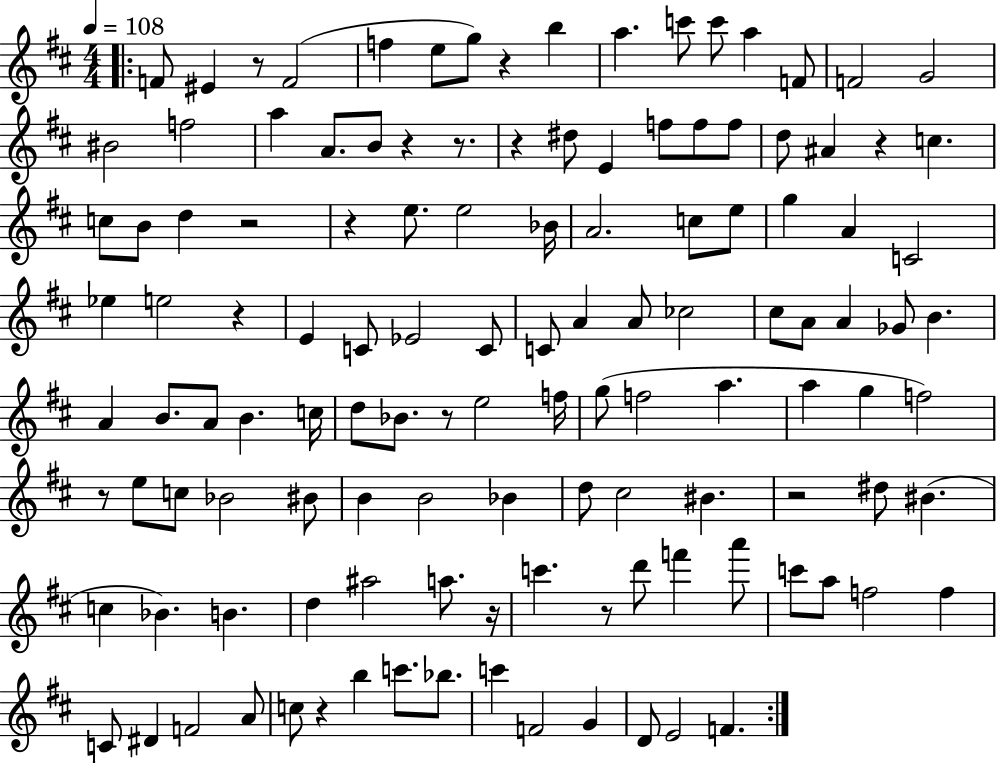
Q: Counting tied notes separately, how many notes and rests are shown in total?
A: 124